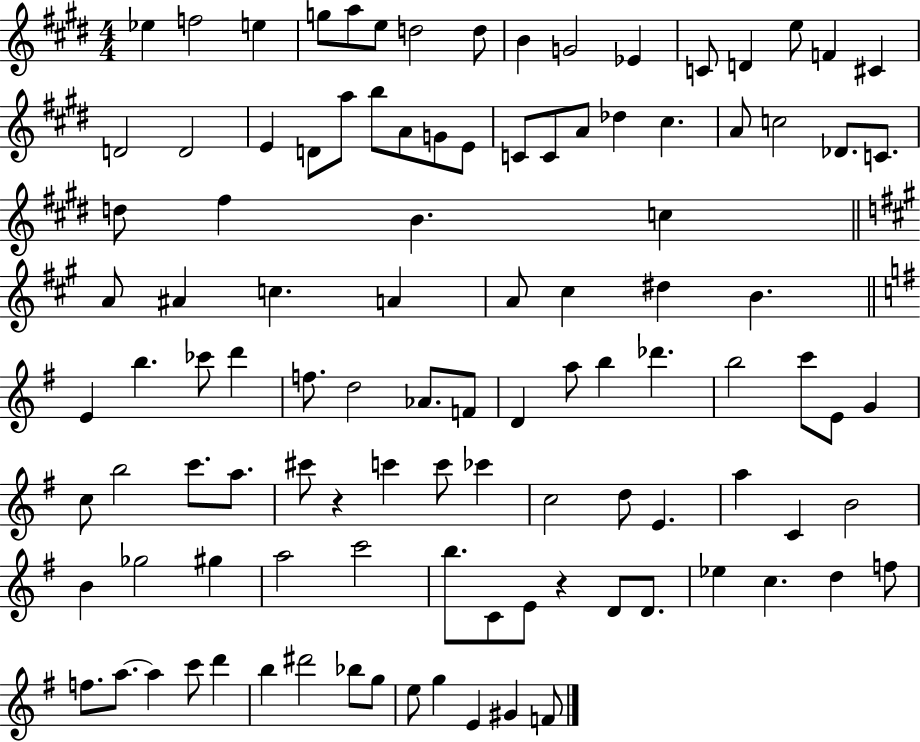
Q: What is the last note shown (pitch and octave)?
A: F4